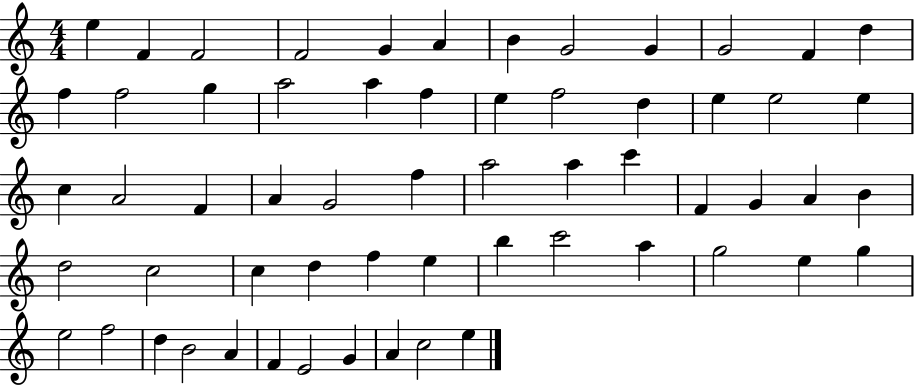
E5/q F4/q F4/h F4/h G4/q A4/q B4/q G4/h G4/q G4/h F4/q D5/q F5/q F5/h G5/q A5/h A5/q F5/q E5/q F5/h D5/q E5/q E5/h E5/q C5/q A4/h F4/q A4/q G4/h F5/q A5/h A5/q C6/q F4/q G4/q A4/q B4/q D5/h C5/h C5/q D5/q F5/q E5/q B5/q C6/h A5/q G5/h E5/q G5/q E5/h F5/h D5/q B4/h A4/q F4/q E4/h G4/q A4/q C5/h E5/q